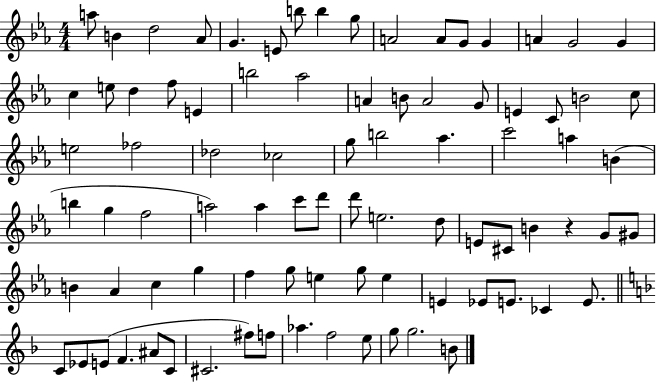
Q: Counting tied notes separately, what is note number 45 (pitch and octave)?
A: A5